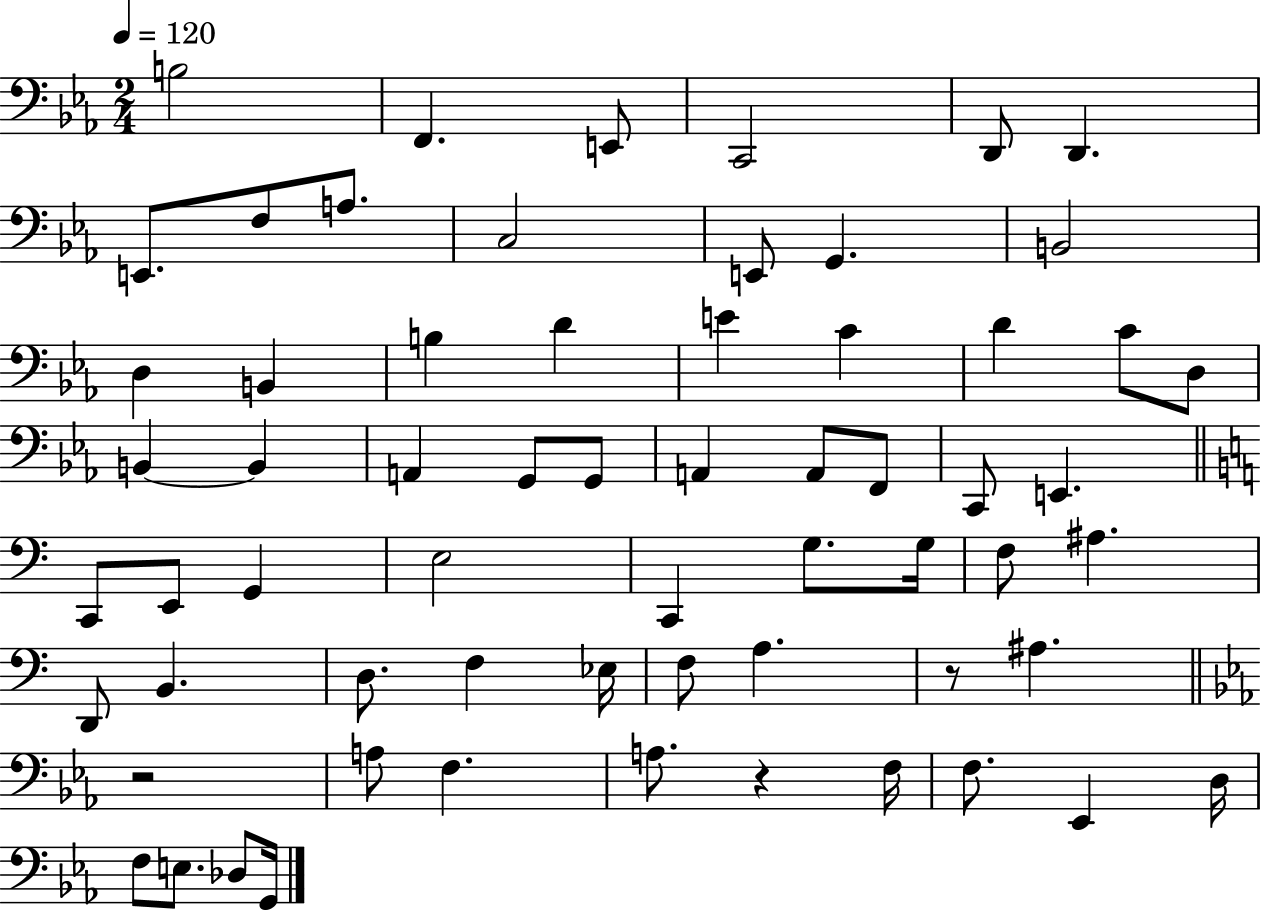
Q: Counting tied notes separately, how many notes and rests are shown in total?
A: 63